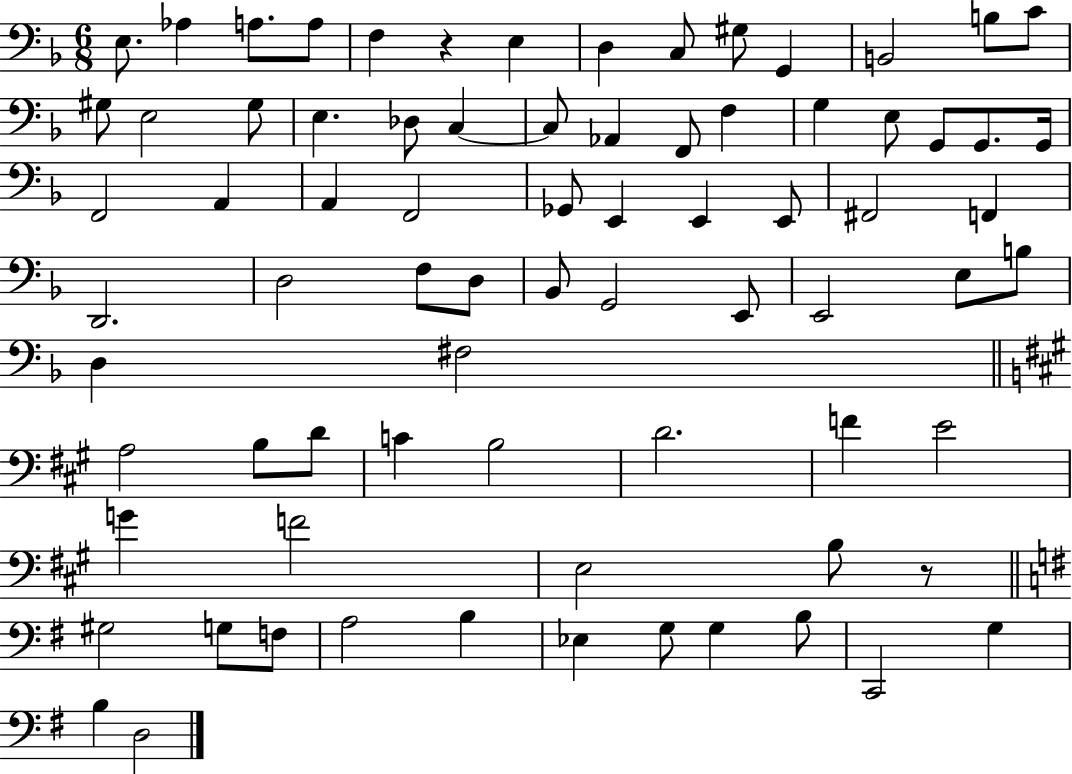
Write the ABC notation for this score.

X:1
T:
M:6/8
L:1/8
K:F clef=bass
E,3/2 _A,2 =A,3/2 =A, | F,2 z2 E,2 | D,2 C, ^G, =G,,2 | =B,,4 =B, C |
^G, E,4 ^G, | E,3 _D, C,2- | C, _A,,2 F,, F,2 | G,2 E, G,, G,,3/2 G,,/2 |
F,,4 A,,2 | A,,2 F,,4 | _G,, E,,2 E,,2 E,, | ^F,,4 =F,,2 |
D,,6 | D,4 F, D, | B,, G,,4 E,, | E,,4 E, =B, |
D,2 ^F,4 ||
K:A clef=bass
A,4 B, D | =C2 B,4 | D6 | =F2 E4 |
=G2 =F4 | E,4 B, z ||
K:G clef=bass
^G,4 =G, =F, | A,4 B,2 | _E,2 G, G,2 B, | C,,4 G,2 |
B,2 D,4 |]